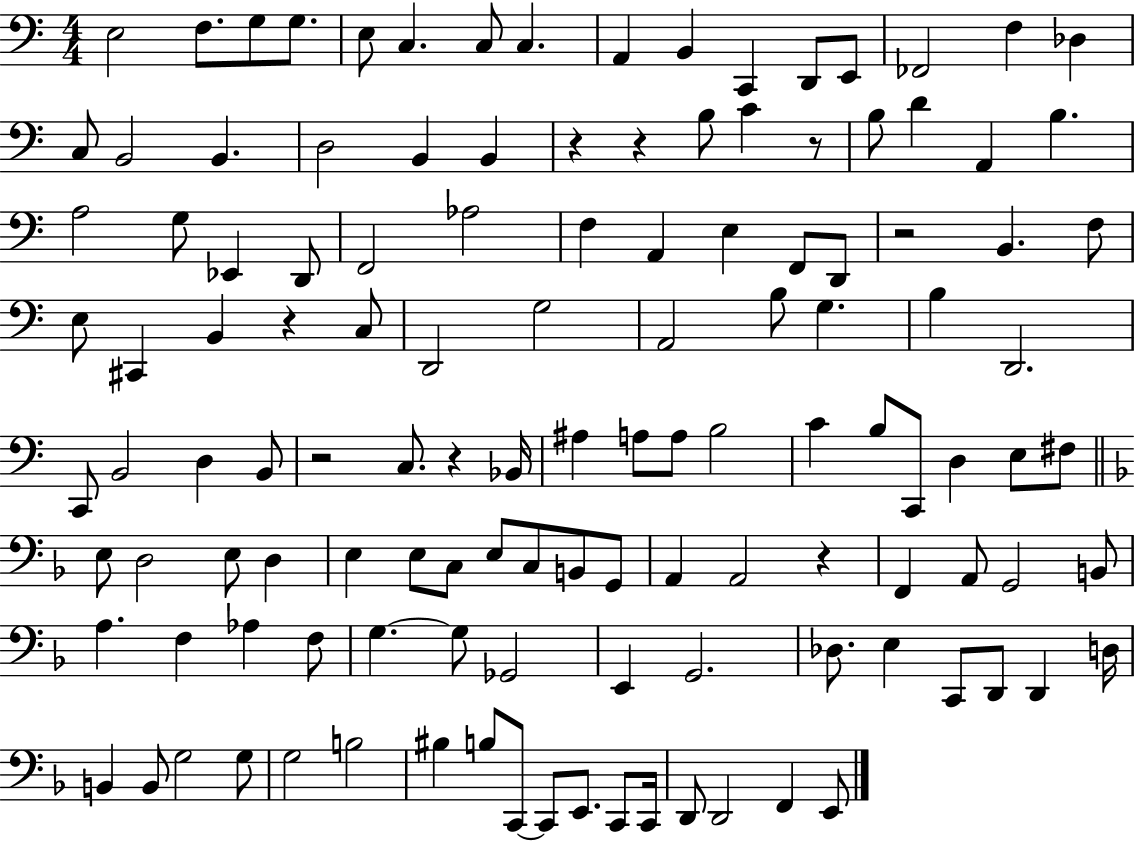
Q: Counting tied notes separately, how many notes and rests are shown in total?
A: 125